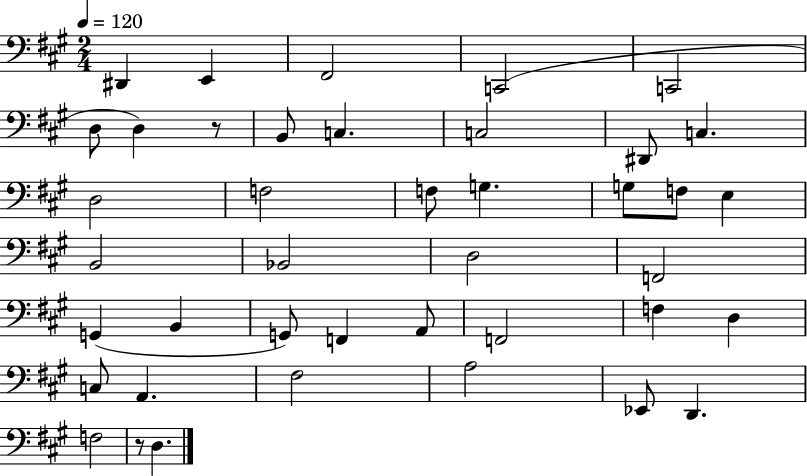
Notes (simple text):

D#2/q E2/q F#2/h C2/h C2/h D3/e D3/q R/e B2/e C3/q. C3/h D#2/e C3/q. D3/h F3/h F3/e G3/q. G3/e F3/e E3/q B2/h Bb2/h D3/h F2/h G2/q B2/q G2/e F2/q A2/e F2/h F3/q D3/q C3/e A2/q. F#3/h A3/h Eb2/e D2/q. F3/h R/e D3/q.